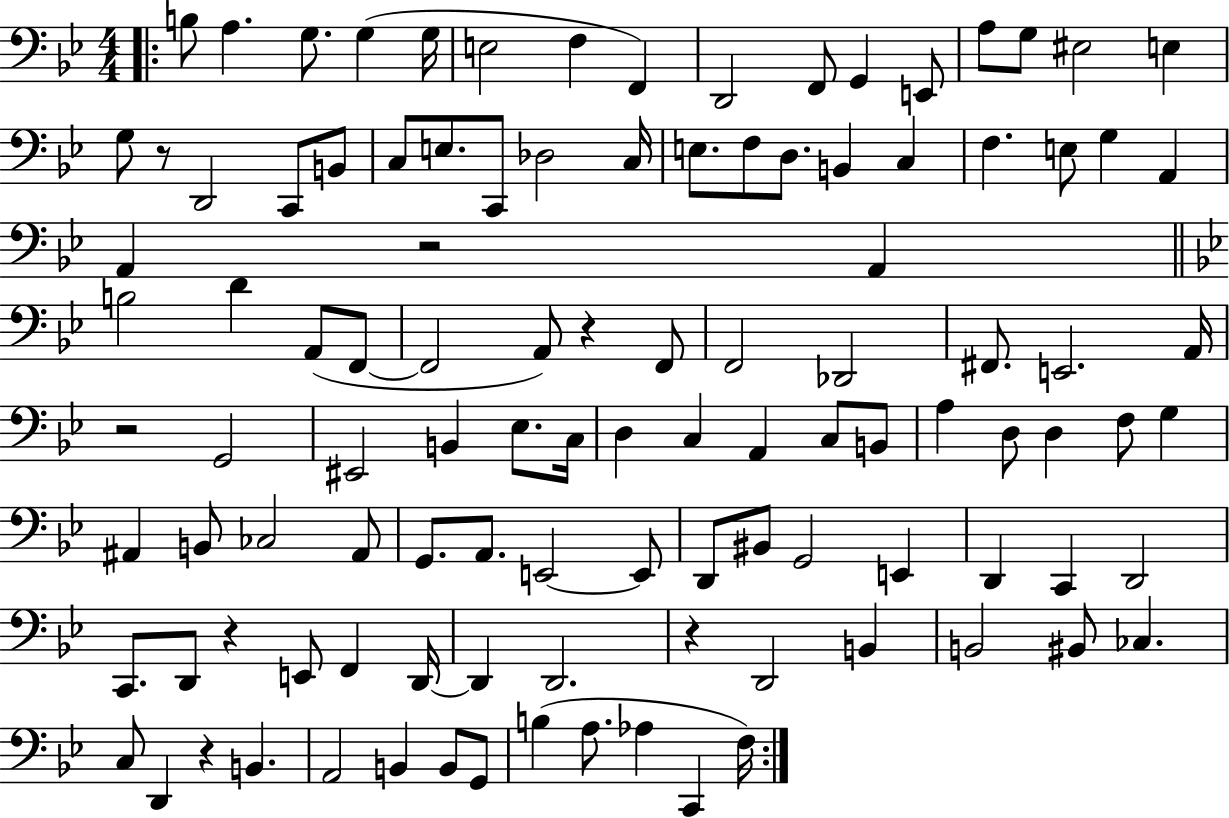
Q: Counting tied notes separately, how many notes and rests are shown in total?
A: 109